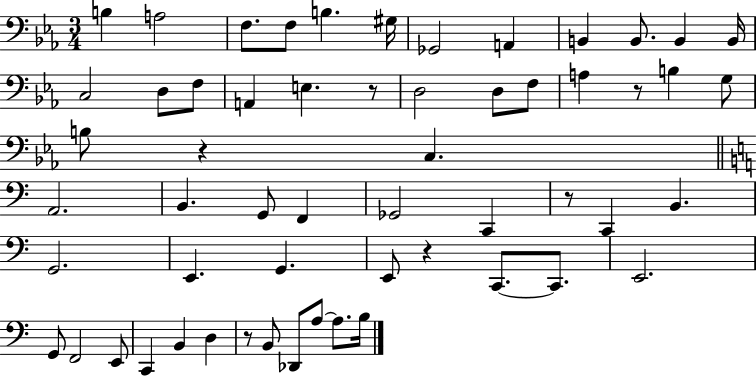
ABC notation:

X:1
T:
M:3/4
L:1/8
K:Eb clef=bass
=B,2 =A,4 | F,3/2 F, =B,3 ^G,/2 | _G,,4 =A,,2 | =B,,2 =B,,3/2 =B,,2 =B,,/2 |
C,4 D, F, | =A,,2 =E,3 z | D,4 D, F, | =A,2 z =B,2 G, |
=B, z2 C,3 ||
K:Am clef=bass
A,,6 | B,,3 G,, F,,2 | _G,,4 C,,2 | z C,,2 B,,3 |
G,,6 | E,,3 G,,3 | E,, z2 C,,3/2- C,,3/2 | E,,6 |
G,, F,,4 E,, | C,,2 B,,2 D,2 | z B,, _D,, A,- A,3/2 B,/2 |]